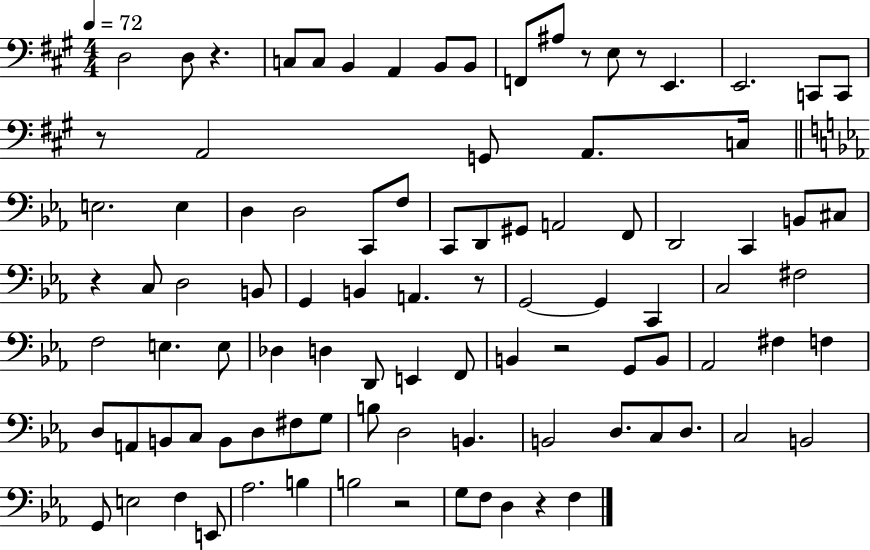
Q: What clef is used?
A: bass